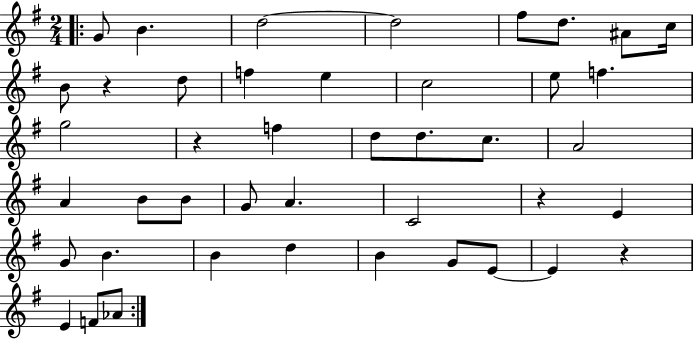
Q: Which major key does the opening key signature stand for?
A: G major